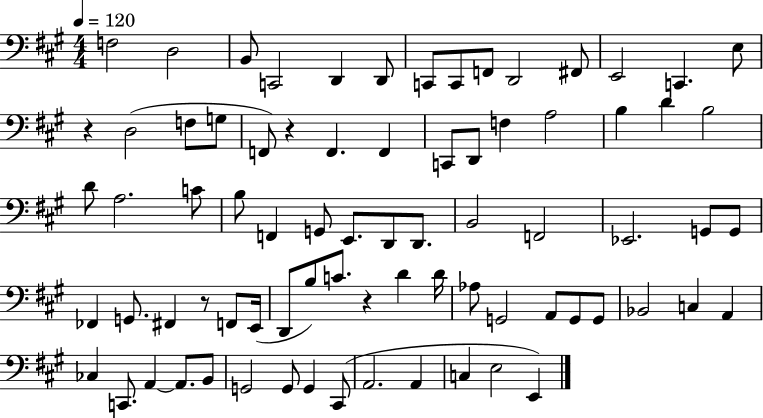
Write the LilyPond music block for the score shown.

{
  \clef bass
  \numericTimeSignature
  \time 4/4
  \key a \major
  \tempo 4 = 120
  f2 d2 | b,8 c,2 d,4 d,8 | c,8 c,8 f,8 d,2 fis,8 | e,2 c,4. e8 | \break r4 d2( f8 g8 | f,8) r4 f,4. f,4 | c,8 d,8 f4 a2 | b4 d'4 b2 | \break d'8 a2. c'8 | b8 f,4 g,8 e,8. d,8 d,8. | b,2 f,2 | ees,2. g,8 g,8 | \break fes,4 g,8. fis,4 r8 f,8 e,16( | d,8 b8) c'8. r4 d'4 d'16 | aes8 g,2 a,8 g,8 g,8 | bes,2 c4 a,4 | \break ces4 c,8. a,4~ a,8. b,8 | g,2 g,8 g,4 cis,8( | a,2. a,4 | c4 e2 e,4) | \break \bar "|."
}